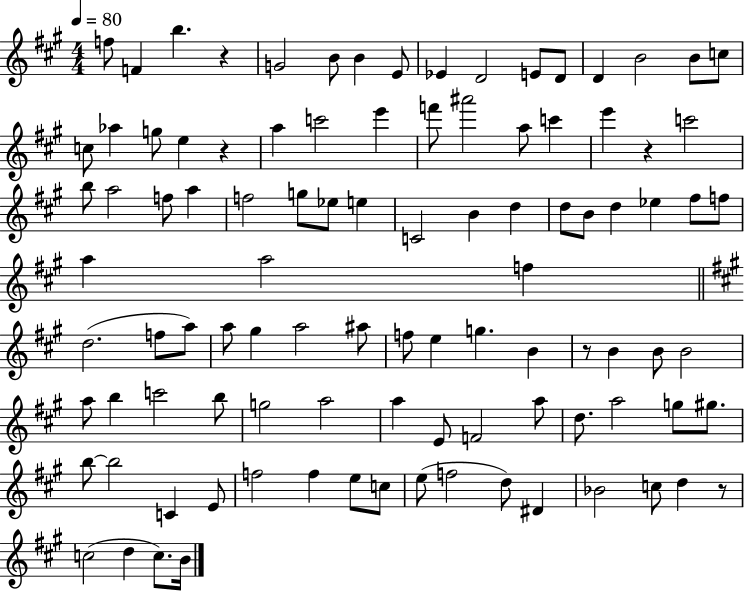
X:1
T:
M:4/4
L:1/8
Q:1/4=80
K:A
=f =F2 b3 z2 | =G4 B B2 E | _E2 D4 =E D | D2 B4 B =c |
=c _a2 =g e2 z2 | a2 =c'4 e'2 | =f' ^a'4 =a =c'2 | e'2 z2 =c'4 |
b a4 =f a2 | =f4 =g _e =e2 | =C4 B2 d2 | d B d2 _e2 f =f |
a2 a4 =f2 ||
K:A
(d6 =f a) | a g2 a4 ^a | =f e2 =g3 B2 | z B2 B B4 |
a b2 =c'4 b | =g4 a4 | a2 E =F4 a | d3/2 a4 =g ^g3/2 |
b- b4 =C2 E | =f4 =f2 e =c | (e =f4 d) ^D2 | _B4 =c d2 z |
(=c4 d2 =c3/2) B/2 |]